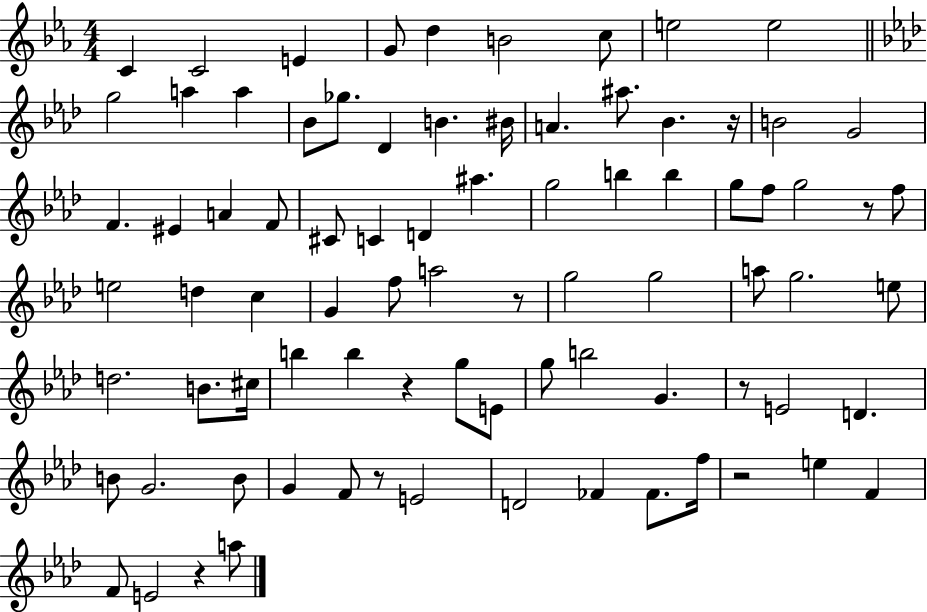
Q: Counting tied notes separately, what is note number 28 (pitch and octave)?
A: C4